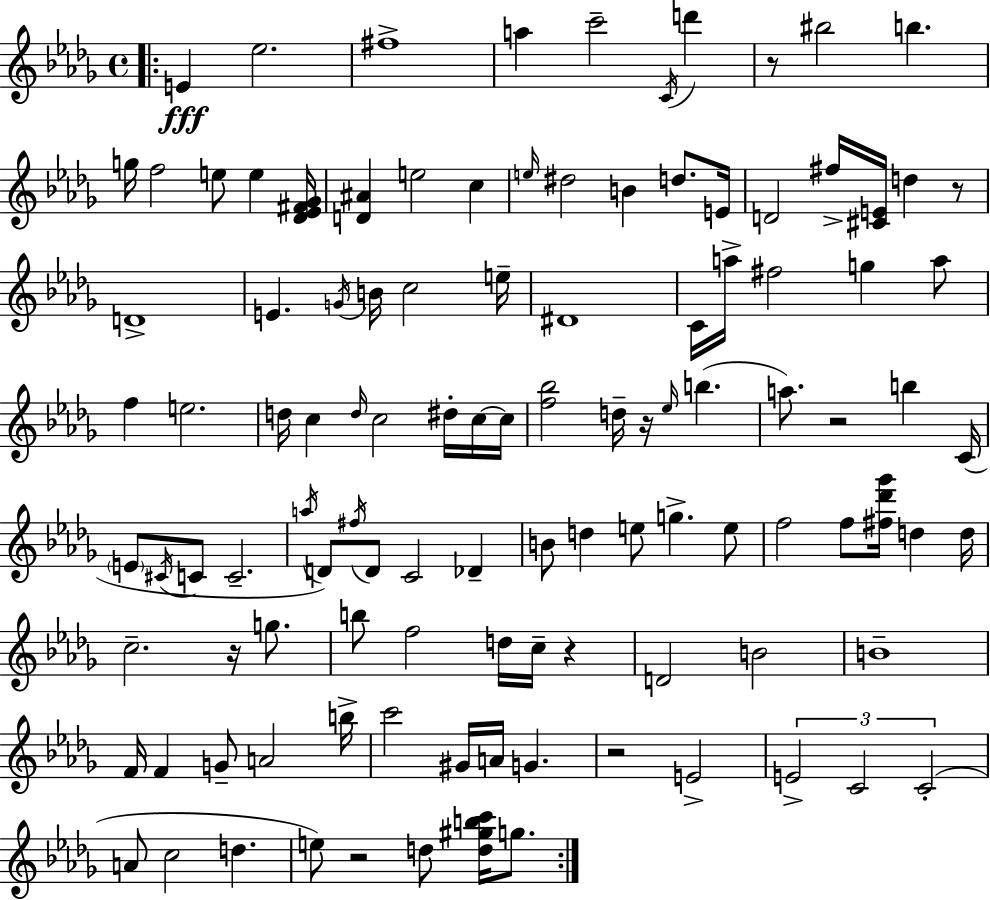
E4/q Eb5/h. F#5/w A5/q C6/h {C4/s} D6/q R/e B#5/h B5/q. G5/s F5/h E5/e E5/q [Db4,Eb4,F#4,Gb4]/s [D4,A#4]/q E5/h C5/q {E5/s} D#5/h B4/q D5/e. E4/s D4/h F#5/s [C#4,E4]/s D5/q R/e D4/w E4/q. {G4/s} B4/s C5/h E5/s D#4/w C4/s A5/s F#5/h G5/q A5/e F5/q E5/h. D5/s C5/q {D5/s} C5/h D#5/s C5/s C5/s [F5,Bb5]/h D5/s R/s {Eb5/s} B5/q. A5/e. R/h B5/q C4/s E4/e {C#4/s} C4/e C4/h. {A5/s} D4/e {F#5/s} D4/e C4/h Db4/q B4/e D5/q E5/e G5/q. E5/e F5/h F5/e [F#5,Db6,Gb6]/s D5/q D5/s C5/h. R/s G5/e. B5/e F5/h D5/s C5/s R/q D4/h B4/h B4/w F4/s F4/q G4/e A4/h B5/s C6/h G#4/s A4/s G4/q. R/h E4/h 3(E4/h C4/h C4/h) A4/e C5/h D5/q. E5/e R/h D5/e [D5,G#5,B5,C6]/s G5/e.